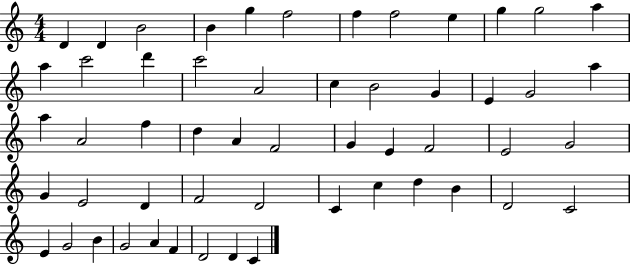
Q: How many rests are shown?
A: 0